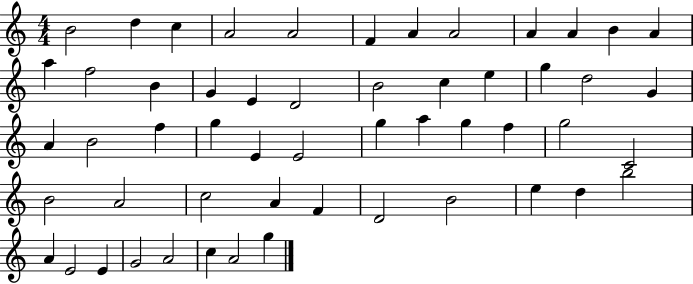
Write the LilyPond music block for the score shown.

{
  \clef treble
  \numericTimeSignature
  \time 4/4
  \key c \major
  b'2 d''4 c''4 | a'2 a'2 | f'4 a'4 a'2 | a'4 a'4 b'4 a'4 | \break a''4 f''2 b'4 | g'4 e'4 d'2 | b'2 c''4 e''4 | g''4 d''2 g'4 | \break a'4 b'2 f''4 | g''4 e'4 e'2 | g''4 a''4 g''4 f''4 | g''2 c'2 | \break b'2 a'2 | c''2 a'4 f'4 | d'2 b'2 | e''4 d''4 b''2 | \break a'4 e'2 e'4 | g'2 a'2 | c''4 a'2 g''4 | \bar "|."
}